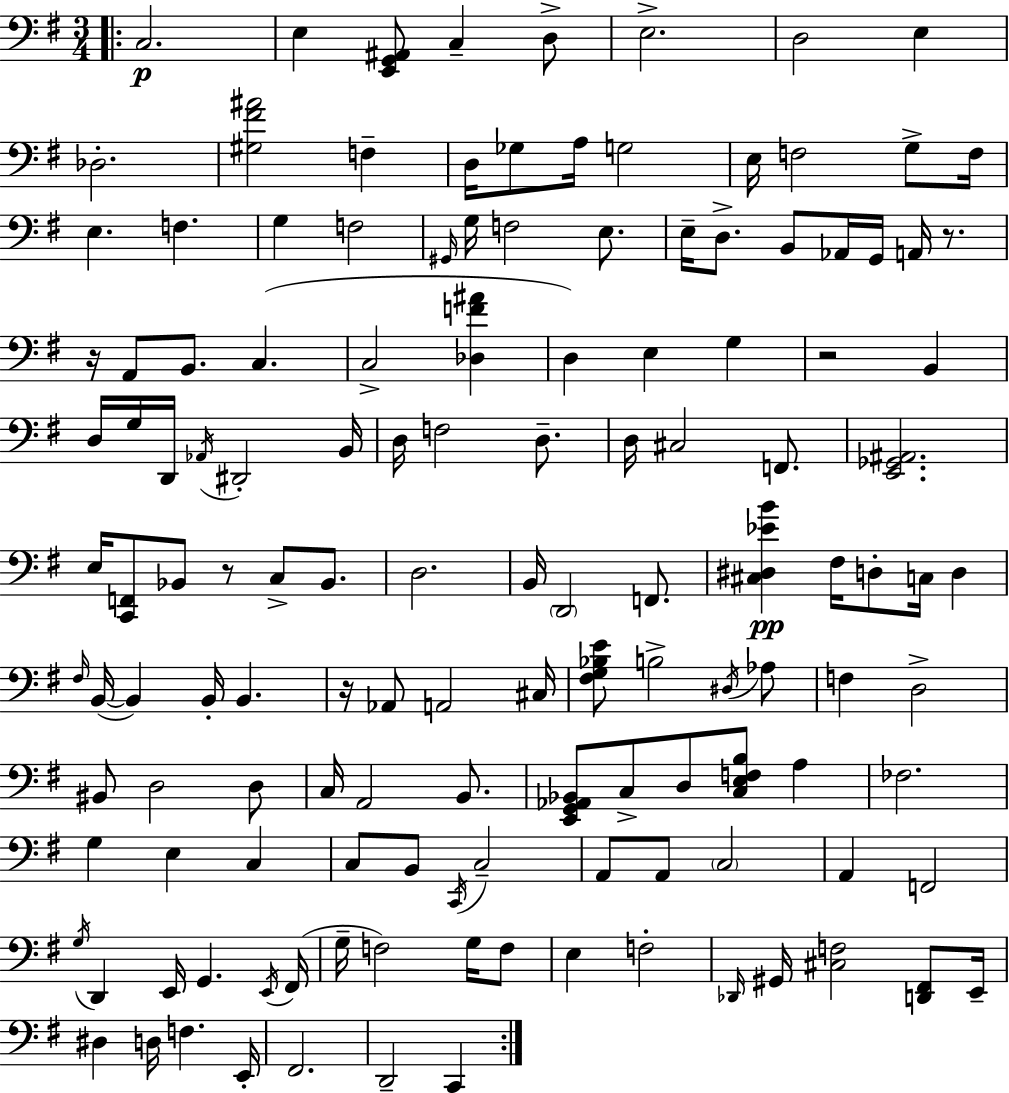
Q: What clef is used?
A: bass